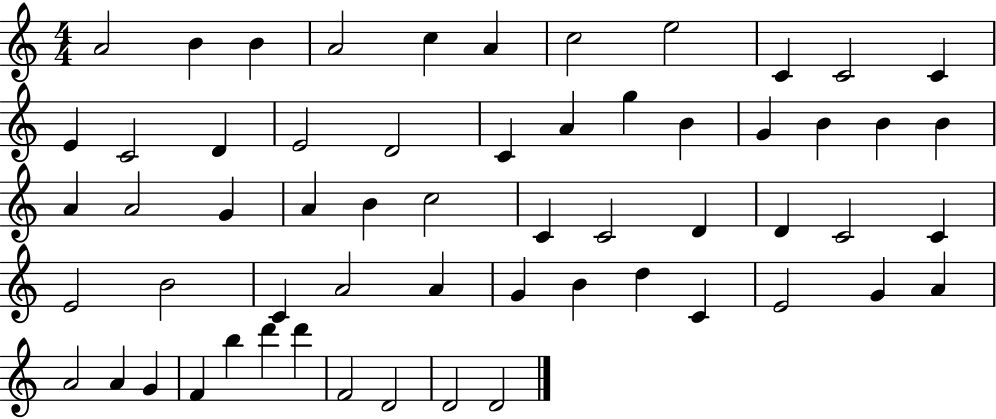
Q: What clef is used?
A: treble